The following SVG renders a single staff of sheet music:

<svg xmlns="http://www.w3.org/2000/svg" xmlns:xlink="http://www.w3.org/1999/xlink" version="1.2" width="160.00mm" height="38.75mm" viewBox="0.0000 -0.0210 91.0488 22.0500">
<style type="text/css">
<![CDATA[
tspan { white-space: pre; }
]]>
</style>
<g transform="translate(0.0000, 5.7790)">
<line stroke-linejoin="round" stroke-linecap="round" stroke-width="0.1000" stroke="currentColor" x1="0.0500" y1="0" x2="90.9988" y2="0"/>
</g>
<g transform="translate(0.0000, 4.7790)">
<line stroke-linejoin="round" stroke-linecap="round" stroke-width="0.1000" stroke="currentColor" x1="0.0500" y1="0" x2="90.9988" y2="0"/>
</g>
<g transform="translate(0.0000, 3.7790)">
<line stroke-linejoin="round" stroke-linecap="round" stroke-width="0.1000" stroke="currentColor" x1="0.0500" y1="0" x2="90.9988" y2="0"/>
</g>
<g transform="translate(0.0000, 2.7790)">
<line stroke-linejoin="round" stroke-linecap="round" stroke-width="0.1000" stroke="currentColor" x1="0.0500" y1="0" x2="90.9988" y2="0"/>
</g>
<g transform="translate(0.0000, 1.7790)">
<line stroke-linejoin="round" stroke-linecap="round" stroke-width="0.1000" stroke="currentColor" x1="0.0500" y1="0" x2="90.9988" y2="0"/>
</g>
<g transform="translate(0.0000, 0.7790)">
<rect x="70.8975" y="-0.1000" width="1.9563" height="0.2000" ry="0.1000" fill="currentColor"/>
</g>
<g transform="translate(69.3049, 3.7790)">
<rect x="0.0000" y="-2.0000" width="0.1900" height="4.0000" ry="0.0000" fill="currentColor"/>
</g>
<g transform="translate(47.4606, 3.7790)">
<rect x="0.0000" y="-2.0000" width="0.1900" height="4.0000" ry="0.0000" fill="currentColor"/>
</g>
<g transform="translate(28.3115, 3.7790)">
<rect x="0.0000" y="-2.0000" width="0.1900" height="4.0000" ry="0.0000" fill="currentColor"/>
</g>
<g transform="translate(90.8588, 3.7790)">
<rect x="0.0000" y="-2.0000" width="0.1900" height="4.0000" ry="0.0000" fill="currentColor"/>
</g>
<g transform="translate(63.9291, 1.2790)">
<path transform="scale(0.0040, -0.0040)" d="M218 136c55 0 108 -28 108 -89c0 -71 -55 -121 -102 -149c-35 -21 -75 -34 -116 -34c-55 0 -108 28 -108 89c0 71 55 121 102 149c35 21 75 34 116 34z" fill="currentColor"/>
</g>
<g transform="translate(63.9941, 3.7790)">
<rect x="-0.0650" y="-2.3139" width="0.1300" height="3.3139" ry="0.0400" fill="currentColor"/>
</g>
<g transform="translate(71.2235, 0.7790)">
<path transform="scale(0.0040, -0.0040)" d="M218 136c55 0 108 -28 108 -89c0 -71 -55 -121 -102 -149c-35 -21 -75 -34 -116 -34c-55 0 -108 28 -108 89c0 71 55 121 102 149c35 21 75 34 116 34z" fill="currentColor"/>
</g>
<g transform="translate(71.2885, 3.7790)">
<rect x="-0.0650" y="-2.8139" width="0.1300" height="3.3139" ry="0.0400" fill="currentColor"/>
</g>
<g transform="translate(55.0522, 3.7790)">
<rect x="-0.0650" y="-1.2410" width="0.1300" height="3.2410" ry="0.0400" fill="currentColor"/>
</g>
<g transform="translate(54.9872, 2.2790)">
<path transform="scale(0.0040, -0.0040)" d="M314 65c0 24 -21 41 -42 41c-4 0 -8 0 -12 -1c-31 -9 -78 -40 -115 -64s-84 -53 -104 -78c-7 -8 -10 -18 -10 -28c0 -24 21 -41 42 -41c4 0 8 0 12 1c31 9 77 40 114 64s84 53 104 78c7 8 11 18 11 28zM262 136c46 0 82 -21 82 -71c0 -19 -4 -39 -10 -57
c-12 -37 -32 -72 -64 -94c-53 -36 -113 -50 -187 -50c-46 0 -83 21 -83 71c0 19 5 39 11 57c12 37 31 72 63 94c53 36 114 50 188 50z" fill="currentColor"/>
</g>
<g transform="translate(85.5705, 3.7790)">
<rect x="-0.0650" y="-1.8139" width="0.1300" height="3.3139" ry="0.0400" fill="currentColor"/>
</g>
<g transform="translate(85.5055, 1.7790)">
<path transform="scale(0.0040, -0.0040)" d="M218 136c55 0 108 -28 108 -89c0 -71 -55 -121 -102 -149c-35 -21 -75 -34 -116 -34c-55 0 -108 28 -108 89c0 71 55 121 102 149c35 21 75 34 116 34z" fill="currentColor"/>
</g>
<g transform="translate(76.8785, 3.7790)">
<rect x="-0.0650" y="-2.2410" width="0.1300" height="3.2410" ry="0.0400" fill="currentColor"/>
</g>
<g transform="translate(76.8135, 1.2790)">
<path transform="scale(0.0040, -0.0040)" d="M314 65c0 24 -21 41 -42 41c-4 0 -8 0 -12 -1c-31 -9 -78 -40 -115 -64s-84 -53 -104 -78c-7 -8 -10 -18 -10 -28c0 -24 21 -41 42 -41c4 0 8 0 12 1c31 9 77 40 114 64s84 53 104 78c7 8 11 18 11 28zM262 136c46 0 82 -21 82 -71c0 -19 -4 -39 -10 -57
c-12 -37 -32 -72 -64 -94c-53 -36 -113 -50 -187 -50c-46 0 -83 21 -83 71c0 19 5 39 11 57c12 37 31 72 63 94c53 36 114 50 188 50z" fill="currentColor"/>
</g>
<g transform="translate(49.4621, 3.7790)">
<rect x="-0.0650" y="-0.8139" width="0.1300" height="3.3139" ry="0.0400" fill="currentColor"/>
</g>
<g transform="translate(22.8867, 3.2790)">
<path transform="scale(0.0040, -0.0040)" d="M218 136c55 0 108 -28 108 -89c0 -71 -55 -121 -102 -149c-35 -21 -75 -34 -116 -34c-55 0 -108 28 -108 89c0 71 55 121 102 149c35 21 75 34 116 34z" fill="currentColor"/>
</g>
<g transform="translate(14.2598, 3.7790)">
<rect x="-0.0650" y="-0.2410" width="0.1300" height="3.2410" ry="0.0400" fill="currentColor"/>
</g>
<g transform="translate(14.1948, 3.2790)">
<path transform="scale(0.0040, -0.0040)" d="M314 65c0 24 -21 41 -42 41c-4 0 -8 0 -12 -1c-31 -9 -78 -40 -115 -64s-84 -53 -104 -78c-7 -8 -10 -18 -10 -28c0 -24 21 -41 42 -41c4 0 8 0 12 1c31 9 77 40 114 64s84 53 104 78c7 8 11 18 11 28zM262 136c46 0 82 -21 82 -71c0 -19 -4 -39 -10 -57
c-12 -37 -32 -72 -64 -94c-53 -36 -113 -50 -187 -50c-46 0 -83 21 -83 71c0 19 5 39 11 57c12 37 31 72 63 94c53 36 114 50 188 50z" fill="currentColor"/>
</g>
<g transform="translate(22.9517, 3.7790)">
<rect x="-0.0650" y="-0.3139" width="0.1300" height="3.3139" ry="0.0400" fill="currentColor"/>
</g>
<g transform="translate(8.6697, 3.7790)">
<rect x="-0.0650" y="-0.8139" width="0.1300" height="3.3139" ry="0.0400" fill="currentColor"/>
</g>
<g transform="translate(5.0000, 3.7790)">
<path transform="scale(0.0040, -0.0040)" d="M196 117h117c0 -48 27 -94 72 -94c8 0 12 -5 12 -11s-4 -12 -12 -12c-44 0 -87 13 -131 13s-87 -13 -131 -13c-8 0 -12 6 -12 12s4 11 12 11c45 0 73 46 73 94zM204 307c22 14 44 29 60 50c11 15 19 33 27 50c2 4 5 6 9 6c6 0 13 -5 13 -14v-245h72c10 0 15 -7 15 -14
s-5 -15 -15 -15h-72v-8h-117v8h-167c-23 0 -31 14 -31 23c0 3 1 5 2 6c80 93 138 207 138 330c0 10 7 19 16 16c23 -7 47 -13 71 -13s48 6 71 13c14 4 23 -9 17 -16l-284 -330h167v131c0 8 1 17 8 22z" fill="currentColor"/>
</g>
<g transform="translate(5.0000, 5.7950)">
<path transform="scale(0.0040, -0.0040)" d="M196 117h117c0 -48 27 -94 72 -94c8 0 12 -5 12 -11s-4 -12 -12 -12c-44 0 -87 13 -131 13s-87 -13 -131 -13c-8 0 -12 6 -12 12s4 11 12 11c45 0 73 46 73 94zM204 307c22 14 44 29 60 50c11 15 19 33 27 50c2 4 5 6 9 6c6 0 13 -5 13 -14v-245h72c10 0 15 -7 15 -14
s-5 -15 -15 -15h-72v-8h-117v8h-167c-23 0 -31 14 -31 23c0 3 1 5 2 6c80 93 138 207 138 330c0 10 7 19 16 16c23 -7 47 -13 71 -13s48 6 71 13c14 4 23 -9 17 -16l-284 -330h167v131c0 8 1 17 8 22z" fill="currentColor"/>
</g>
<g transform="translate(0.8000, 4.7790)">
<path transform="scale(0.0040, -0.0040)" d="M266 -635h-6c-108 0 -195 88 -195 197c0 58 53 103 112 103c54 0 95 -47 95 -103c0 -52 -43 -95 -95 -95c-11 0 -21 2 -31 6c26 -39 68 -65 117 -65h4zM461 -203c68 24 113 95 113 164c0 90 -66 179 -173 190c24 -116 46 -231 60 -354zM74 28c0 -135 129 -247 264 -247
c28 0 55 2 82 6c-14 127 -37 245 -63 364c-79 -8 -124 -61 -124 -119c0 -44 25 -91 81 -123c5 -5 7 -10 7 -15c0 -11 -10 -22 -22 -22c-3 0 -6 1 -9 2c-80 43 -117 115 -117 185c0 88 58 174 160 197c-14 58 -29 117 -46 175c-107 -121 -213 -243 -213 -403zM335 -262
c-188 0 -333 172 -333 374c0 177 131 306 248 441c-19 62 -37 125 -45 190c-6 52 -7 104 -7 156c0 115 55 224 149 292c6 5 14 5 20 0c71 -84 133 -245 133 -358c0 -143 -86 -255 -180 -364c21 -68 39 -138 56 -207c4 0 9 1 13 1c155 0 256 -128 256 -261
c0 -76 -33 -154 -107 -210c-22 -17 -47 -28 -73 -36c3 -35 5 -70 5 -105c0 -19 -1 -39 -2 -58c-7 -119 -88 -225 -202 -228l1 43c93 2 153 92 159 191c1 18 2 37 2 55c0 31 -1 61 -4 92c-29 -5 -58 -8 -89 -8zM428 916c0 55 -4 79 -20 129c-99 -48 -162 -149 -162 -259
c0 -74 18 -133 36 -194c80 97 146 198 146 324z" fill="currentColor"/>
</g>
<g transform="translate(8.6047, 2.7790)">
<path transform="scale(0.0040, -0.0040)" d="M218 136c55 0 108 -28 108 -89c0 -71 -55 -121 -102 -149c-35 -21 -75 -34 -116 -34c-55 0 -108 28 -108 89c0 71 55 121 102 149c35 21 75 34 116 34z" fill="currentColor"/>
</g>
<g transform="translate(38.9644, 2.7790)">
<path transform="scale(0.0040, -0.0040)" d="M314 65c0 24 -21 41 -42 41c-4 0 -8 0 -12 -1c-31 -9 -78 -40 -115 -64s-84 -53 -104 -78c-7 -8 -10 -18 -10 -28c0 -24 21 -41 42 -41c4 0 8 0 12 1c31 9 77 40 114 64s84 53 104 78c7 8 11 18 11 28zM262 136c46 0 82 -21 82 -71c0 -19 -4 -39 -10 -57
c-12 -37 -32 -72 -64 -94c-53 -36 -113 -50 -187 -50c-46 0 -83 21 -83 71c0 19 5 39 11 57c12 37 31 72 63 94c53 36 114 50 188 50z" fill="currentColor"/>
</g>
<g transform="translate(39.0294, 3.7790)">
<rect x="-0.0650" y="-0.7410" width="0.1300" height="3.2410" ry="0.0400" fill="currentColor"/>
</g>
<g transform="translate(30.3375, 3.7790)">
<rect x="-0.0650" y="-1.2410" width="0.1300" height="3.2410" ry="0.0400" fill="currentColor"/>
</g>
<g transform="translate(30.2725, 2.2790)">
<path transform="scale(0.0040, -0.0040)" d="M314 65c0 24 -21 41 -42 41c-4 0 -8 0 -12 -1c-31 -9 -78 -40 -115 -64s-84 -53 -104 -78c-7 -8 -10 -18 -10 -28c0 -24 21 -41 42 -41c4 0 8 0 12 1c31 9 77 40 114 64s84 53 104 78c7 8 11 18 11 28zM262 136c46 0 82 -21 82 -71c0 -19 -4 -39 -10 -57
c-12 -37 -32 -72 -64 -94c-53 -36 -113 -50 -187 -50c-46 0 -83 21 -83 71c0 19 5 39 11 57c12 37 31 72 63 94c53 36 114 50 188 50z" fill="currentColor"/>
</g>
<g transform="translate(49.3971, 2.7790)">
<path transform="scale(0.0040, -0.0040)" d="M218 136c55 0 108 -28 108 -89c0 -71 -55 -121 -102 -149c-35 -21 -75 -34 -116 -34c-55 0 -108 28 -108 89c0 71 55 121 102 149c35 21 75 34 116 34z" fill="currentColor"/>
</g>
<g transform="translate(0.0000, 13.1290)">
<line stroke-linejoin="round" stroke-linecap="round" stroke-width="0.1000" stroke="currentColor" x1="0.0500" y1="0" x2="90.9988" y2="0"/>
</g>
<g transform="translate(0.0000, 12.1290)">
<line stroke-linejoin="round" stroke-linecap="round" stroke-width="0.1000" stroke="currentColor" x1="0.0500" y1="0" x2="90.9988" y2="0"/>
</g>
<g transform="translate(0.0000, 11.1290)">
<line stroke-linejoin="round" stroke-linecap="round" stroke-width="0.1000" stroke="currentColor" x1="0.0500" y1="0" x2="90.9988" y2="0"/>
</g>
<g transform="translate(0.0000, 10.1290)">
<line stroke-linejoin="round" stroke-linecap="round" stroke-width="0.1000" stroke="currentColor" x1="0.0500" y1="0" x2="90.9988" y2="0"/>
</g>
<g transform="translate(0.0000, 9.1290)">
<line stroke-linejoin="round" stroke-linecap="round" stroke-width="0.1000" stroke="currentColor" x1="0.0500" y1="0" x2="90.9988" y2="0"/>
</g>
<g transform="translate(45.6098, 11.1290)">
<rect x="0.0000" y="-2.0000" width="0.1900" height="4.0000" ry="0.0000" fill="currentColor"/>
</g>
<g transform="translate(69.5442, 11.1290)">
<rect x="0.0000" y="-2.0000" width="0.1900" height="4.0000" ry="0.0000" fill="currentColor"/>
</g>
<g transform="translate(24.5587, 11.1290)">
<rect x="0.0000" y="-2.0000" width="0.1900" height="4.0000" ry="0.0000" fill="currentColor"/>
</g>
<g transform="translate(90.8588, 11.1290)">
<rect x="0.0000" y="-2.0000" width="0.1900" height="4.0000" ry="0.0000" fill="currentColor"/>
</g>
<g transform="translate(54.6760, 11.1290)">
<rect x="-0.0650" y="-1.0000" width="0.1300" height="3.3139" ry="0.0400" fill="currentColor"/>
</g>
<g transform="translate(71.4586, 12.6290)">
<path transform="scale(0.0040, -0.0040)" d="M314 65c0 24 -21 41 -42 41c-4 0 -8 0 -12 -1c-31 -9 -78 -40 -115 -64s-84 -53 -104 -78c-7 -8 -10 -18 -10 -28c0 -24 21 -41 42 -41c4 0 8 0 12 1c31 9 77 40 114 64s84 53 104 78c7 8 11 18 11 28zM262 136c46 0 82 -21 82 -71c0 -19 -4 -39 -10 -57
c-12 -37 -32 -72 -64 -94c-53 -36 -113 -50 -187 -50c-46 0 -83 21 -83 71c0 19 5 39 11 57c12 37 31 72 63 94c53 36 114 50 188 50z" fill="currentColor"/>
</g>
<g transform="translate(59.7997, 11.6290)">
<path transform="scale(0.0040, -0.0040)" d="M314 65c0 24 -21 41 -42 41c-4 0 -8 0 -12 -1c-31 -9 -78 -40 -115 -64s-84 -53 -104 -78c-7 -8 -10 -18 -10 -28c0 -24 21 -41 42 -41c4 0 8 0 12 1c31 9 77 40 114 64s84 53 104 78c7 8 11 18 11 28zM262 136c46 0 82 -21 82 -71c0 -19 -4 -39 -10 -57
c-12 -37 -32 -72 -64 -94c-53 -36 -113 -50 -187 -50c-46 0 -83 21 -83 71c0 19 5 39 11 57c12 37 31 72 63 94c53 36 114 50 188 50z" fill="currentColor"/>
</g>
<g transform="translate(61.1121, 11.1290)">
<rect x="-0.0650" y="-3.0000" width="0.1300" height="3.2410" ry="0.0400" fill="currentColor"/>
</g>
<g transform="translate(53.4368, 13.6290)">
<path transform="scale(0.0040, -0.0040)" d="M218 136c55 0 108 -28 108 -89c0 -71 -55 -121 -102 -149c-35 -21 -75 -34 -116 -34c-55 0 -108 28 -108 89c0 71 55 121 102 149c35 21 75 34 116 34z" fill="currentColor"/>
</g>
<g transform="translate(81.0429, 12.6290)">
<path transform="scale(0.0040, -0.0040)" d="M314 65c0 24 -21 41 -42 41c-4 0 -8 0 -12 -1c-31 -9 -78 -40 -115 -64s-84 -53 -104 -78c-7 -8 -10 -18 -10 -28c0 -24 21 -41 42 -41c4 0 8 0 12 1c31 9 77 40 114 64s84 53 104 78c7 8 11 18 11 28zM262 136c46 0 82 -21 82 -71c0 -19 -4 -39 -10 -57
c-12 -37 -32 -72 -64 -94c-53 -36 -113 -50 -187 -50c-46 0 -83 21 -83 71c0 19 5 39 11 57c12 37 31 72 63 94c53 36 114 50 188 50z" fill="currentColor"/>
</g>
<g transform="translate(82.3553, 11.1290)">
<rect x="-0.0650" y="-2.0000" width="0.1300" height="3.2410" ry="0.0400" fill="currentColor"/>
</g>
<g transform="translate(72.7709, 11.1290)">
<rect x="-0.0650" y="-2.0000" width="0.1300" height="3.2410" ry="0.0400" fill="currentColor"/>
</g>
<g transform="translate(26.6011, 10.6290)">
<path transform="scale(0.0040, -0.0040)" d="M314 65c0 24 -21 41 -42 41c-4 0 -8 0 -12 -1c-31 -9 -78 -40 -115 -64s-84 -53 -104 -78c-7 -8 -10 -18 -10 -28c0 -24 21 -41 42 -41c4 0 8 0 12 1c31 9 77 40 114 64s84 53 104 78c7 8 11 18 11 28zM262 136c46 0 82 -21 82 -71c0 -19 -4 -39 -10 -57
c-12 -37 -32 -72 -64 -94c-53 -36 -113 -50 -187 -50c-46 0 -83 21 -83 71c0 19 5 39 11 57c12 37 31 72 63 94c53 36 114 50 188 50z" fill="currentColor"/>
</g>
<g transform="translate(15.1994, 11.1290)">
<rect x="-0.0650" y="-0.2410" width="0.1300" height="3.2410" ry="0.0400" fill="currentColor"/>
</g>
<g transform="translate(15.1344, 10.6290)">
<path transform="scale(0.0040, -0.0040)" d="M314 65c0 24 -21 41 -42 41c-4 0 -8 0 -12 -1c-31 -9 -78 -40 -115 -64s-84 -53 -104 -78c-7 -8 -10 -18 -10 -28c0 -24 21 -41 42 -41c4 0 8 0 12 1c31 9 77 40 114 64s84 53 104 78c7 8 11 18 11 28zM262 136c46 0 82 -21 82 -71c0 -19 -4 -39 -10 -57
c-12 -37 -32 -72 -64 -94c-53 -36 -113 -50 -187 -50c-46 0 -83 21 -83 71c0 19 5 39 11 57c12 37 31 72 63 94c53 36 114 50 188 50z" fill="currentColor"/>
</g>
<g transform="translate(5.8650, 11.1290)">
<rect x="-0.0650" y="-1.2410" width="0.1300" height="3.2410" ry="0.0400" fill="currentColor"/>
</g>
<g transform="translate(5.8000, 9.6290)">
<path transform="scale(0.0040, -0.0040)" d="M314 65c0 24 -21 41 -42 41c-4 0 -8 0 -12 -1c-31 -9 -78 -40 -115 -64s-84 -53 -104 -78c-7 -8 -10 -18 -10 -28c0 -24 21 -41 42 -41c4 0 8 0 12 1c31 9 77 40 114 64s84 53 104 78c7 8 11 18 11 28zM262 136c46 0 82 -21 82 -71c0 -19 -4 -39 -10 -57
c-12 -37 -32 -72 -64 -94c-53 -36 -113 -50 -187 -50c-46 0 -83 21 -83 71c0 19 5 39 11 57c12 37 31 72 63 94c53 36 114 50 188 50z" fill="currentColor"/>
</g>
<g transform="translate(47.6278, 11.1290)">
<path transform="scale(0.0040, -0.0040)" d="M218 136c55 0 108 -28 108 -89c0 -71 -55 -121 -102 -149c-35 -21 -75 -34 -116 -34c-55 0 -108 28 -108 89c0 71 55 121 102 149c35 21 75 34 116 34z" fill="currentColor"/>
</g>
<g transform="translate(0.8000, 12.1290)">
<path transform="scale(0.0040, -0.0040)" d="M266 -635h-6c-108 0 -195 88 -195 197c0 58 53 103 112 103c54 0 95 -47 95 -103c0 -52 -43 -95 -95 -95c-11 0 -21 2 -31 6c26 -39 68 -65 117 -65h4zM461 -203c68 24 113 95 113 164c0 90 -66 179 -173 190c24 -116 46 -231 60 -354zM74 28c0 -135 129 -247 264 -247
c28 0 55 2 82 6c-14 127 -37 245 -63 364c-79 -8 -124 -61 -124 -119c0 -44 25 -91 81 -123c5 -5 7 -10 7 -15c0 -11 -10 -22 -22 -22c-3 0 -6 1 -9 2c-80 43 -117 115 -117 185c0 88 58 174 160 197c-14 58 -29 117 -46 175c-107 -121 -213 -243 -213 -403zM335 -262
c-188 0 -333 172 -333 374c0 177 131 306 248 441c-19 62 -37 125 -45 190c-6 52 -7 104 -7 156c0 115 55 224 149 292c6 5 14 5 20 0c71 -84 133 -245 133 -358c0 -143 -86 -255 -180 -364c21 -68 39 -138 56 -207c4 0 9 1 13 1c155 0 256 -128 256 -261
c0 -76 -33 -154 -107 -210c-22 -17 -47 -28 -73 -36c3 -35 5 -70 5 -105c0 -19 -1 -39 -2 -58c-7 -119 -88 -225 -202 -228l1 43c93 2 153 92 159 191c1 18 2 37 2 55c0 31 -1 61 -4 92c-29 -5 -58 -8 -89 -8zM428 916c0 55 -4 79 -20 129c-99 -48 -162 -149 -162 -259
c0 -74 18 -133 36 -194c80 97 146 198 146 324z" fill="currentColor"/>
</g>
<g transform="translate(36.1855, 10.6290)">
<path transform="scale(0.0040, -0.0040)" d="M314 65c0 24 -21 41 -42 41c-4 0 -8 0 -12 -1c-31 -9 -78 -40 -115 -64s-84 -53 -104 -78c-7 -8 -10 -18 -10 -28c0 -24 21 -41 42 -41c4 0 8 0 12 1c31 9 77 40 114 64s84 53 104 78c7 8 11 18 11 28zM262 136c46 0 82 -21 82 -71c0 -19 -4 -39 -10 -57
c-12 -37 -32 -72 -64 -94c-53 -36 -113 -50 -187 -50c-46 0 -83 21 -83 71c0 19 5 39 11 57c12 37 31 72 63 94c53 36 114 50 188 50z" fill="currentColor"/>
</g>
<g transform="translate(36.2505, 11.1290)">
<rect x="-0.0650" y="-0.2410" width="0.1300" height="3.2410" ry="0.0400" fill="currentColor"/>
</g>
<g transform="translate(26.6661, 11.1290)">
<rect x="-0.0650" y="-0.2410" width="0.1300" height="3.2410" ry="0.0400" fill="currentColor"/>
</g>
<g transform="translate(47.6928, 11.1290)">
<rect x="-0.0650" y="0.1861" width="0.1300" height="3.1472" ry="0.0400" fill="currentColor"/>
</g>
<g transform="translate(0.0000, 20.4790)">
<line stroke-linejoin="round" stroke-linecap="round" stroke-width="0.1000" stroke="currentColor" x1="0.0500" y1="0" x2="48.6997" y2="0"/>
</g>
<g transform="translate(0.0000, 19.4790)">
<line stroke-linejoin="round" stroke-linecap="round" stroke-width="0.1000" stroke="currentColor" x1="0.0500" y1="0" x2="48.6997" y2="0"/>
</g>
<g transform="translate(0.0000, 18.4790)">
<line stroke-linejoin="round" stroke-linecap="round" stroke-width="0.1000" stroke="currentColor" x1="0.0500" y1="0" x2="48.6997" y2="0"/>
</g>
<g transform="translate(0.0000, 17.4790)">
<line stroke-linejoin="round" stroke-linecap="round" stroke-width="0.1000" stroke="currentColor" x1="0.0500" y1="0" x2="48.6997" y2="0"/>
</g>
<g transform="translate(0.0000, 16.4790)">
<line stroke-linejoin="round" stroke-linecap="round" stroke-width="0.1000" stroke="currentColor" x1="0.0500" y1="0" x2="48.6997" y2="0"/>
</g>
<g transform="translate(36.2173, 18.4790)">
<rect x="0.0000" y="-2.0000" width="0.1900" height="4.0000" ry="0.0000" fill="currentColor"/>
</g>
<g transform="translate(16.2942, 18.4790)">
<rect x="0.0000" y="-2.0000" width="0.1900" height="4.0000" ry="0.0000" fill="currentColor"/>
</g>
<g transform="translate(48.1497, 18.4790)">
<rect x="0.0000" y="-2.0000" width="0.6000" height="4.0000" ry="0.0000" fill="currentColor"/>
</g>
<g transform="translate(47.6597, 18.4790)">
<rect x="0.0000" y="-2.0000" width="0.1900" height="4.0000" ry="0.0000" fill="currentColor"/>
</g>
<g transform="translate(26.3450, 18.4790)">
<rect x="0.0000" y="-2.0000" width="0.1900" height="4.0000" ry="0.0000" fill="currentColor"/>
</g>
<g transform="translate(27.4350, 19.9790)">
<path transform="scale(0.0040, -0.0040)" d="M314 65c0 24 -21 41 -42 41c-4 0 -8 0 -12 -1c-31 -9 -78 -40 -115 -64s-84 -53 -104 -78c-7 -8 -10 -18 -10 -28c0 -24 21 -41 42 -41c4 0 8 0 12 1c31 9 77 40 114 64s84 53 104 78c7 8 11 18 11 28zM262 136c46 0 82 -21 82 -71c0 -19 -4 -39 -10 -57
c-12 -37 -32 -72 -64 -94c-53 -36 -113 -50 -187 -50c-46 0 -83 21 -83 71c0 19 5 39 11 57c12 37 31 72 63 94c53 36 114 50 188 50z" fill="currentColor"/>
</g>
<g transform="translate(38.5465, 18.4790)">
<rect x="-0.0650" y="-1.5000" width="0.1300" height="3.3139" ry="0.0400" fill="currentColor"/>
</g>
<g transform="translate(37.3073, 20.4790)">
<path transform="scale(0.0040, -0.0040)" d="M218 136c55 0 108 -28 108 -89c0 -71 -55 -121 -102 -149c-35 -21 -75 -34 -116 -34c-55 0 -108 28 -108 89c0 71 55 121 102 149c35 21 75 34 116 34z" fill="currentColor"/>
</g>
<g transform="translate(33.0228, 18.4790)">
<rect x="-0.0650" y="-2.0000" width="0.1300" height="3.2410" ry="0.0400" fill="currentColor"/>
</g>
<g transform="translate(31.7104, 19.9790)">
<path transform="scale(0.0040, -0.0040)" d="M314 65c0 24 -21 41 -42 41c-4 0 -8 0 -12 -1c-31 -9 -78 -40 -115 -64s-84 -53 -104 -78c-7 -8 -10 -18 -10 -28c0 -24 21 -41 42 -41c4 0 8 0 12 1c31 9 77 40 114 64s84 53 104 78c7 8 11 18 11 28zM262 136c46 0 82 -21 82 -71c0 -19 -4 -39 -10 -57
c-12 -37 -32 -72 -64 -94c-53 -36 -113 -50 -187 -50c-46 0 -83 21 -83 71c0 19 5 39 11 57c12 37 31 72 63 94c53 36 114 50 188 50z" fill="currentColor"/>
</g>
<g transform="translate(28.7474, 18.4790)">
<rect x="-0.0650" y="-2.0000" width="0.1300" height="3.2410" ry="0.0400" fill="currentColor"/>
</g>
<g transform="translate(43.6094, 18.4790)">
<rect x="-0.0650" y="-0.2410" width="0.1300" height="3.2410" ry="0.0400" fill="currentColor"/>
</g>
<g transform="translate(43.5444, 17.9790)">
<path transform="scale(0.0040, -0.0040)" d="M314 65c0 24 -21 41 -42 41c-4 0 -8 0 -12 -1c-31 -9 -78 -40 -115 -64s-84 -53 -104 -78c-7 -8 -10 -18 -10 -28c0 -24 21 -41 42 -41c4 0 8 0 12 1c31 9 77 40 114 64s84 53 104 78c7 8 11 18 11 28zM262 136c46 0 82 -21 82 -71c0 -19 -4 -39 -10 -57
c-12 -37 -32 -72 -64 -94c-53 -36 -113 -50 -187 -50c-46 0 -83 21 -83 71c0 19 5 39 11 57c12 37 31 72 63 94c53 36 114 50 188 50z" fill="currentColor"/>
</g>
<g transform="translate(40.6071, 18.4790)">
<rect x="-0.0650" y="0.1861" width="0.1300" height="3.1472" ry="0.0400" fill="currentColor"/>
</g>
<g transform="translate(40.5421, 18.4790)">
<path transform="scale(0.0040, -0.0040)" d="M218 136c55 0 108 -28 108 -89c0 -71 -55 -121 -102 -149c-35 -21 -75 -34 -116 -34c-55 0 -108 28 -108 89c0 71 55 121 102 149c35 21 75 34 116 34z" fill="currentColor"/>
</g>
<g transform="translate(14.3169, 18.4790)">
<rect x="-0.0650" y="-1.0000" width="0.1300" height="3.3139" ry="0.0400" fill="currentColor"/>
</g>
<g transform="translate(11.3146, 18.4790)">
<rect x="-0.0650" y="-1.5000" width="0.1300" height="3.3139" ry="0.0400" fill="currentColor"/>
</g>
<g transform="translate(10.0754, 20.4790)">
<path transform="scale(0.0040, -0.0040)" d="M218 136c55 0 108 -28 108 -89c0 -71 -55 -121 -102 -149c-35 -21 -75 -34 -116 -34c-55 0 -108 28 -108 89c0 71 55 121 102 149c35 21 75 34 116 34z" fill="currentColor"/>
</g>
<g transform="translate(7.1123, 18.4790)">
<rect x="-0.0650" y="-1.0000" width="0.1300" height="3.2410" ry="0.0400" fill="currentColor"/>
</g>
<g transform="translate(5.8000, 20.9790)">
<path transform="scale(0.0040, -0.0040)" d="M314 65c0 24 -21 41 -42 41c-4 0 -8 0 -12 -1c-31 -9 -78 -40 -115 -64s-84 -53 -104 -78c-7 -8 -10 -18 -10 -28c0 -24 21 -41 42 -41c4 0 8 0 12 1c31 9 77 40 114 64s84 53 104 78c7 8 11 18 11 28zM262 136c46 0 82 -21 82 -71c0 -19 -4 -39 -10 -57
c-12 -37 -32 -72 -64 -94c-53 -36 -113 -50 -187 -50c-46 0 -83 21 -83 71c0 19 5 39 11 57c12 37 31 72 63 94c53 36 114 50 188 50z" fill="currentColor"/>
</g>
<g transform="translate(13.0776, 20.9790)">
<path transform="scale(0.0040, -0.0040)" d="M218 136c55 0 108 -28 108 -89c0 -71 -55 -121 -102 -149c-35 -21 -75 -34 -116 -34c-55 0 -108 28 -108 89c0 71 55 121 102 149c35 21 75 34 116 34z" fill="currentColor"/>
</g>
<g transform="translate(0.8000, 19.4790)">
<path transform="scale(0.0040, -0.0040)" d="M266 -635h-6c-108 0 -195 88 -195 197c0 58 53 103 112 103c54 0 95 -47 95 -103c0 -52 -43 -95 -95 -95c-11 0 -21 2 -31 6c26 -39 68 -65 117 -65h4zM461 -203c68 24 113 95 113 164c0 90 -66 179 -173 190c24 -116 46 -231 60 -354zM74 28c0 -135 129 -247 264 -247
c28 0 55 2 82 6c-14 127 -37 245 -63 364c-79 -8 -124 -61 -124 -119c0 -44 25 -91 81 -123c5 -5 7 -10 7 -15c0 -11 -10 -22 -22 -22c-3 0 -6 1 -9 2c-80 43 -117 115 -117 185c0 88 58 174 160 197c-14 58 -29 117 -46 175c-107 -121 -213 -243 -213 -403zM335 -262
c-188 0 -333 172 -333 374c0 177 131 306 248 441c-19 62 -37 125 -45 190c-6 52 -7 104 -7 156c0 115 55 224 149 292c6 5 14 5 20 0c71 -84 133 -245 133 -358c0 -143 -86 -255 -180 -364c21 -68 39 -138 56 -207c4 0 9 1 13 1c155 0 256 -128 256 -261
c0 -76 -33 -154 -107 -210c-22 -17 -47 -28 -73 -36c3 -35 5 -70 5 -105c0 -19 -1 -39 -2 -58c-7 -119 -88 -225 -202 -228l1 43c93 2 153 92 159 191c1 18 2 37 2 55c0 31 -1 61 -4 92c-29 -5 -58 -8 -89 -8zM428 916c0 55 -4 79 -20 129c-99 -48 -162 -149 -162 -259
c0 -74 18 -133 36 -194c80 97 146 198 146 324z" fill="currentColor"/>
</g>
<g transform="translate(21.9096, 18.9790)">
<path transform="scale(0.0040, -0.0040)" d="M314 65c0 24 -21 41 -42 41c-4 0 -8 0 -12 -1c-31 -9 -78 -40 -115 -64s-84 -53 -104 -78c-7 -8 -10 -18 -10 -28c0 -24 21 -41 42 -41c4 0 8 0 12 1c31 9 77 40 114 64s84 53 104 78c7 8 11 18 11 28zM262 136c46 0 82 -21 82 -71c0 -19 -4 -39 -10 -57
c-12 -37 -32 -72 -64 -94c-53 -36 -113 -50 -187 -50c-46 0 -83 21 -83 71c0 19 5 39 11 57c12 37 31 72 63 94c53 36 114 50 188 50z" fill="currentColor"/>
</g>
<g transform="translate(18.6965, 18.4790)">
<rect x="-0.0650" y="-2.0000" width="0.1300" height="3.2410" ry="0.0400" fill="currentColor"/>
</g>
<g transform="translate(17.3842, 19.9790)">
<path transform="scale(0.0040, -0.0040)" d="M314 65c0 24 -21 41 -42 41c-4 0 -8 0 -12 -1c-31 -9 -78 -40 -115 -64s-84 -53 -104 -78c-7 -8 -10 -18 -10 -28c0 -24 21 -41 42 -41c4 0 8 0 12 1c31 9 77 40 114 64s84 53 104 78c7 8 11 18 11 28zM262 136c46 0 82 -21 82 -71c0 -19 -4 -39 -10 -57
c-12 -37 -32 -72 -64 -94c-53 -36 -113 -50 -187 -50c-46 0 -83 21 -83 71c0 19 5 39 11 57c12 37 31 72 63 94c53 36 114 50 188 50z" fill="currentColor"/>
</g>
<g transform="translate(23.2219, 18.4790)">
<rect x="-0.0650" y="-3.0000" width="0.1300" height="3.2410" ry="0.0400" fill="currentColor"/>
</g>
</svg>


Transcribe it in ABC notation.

X:1
T:
M:4/4
L:1/8
K:C
d2 c4 c2 | e4 d4 | d2 e4 g2 | a2 g4 f2 |
e4 c4 | c4 c4 | B2 D2 A4 | F4 F4 |
D4 E2 D2 | F4 A4 | F4 F4 | E2 B2 c4 |]